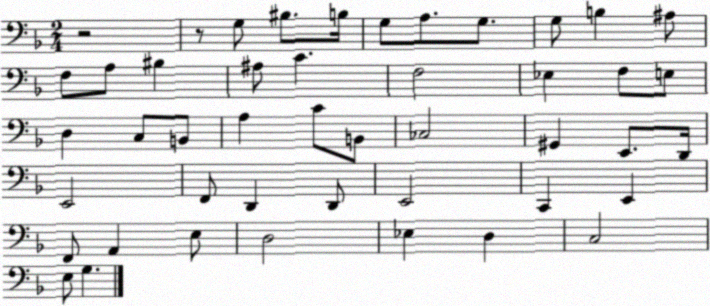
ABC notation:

X:1
T:
M:2/4
L:1/8
K:F clef=bass
z4 | z G, ^B,3/2 =B,/2 | G, A,3/2 G,3/2 | G, =B,2 ^A, |
F, A, ^B,2 | ^A, C3 | F,4 | _E,2 F, =E, |
D,2 C, =B,, | A,2 C =B,, | _C,4 | ^G,,2 E,,3/2 D,,/2 |
E,,4 | F,, D,,2 D,, | E,,4 | C,,2 E,,2 |
F,, A,,2 E, | D,4 | _E,2 D,2 | C,4 |
E, G,3 |]